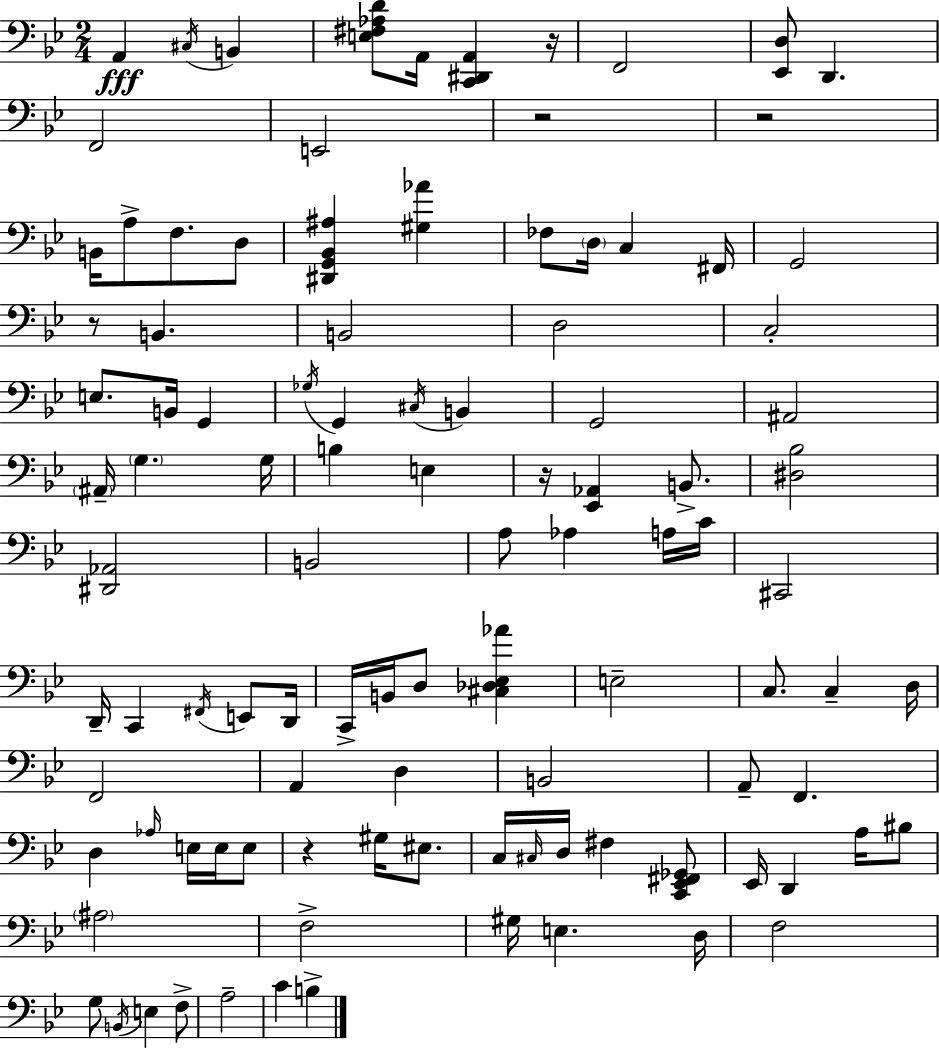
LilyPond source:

{
  \clef bass
  \numericTimeSignature
  \time 2/4
  \key bes \major
  a,4\fff \acciaccatura { cis16 } b,4 | <e fis aes d'>8 a,16 <c, dis, a,>4 r16 | f,2 | <ees, d>8 d,4. | \break f,2 | e,2 | r2 | r2 | \break b,16 a8-> f8. d8 | <dis, g, bes, ais>4 <gis aes'>4 | fes8 \parenthesize d16 c4 fis,16 | g,2 | \break r8 b,4. | b,2 | d2 | c2-. | \break e8. b,16 g,4 | \acciaccatura { ges16 } g,4 \acciaccatura { cis16 } b,4 | g,2 | ais,2 | \break \parenthesize ais,16-- \parenthesize g4. g16 | b4 e4 | r16 <ees, aes,>4 b,8.-> | <dis bes>2 | \break <dis, aes,>2 | b,2 | a8 aes4 a16 c'16 | cis,2 | \break d,16-- c,4 \acciaccatura { fis,16 } e,8 d,16 | c,16-> b,16 d8 <cis des ees aes'>4 | e2-- | c8. c4-- d16 | \break f,2 | a,4 d4 | b,2 | a,8-- f,4. | \break d4 \grace { aes16 } e16 e16 e8 | r4 gis16 eis8. | c16 \grace { cis16 } d16 fis4 <c, ees, fis, ges,>8 | ees,16 d,4 a16 bis8 | \break \parenthesize ais2 | f2-> | gis16 e4. d16 | f2 | \break g8 \acciaccatura { b,16 } e4 f8-> | a2-- | c'4 b4-> | \bar "|."
}